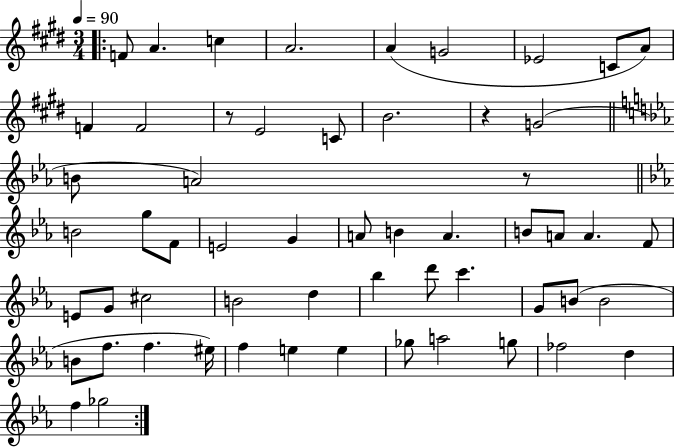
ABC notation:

X:1
T:
M:3/4
L:1/8
Q:1/4=90
K:E
|: =F A3 =c2 | A6 | (A2 =G4 | _E4 =C A) |
=F2 =F4 | z E4 =C | B6 | z2 (=G4 ||
K:Eb
=B =A4) z ||
K:Cm
=B4 g F | =E4 G2 | =A =B2 =A3 | =B =A =A3 F |
=E G ^c4 | =B4 d2 | b2 d' c'3 | G (=B =B4 |
=B f3/2 f3 ^e/2) | f2 =e2 =e2 | _g =a4 =g | _f4 d2 |
f2 _g4 :|